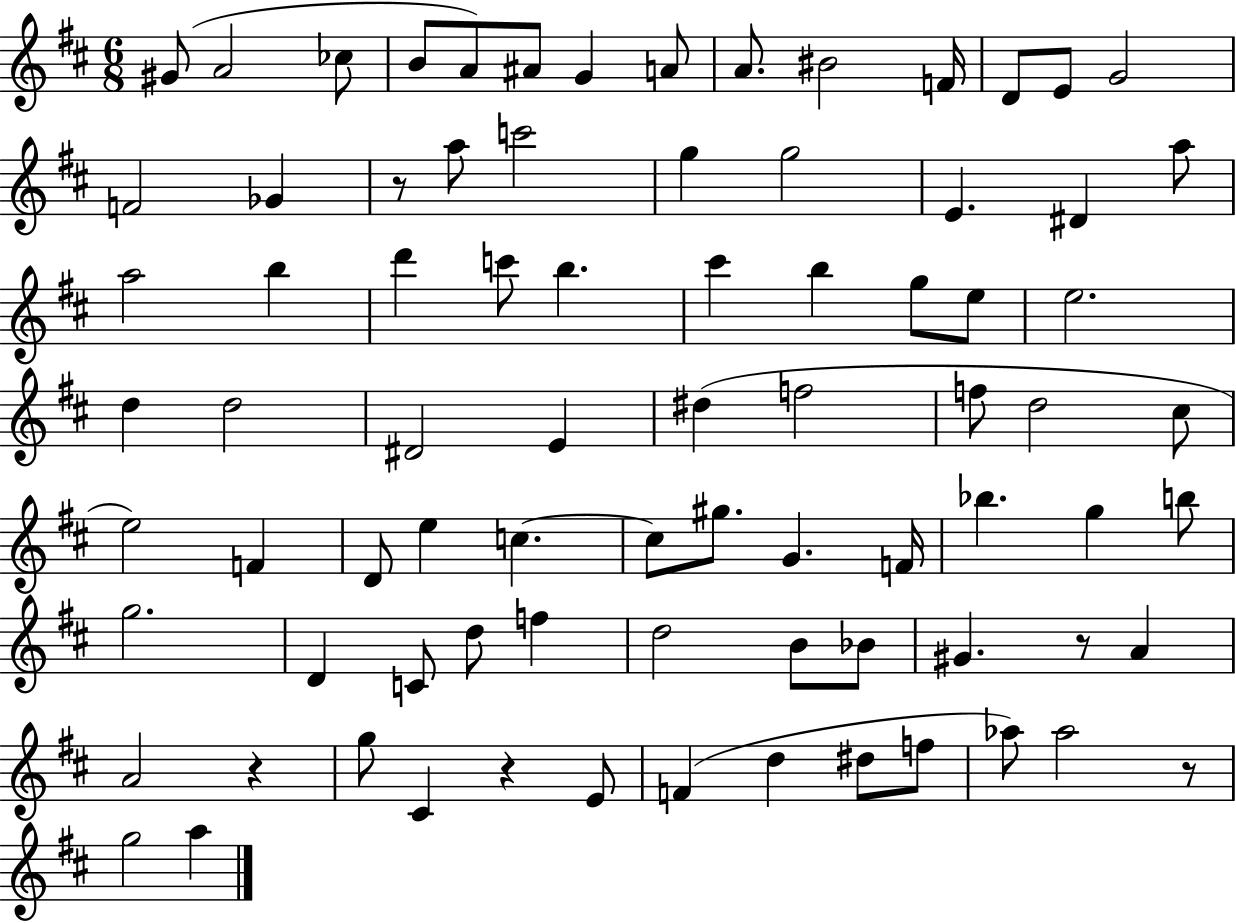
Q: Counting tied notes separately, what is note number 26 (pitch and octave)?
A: D6